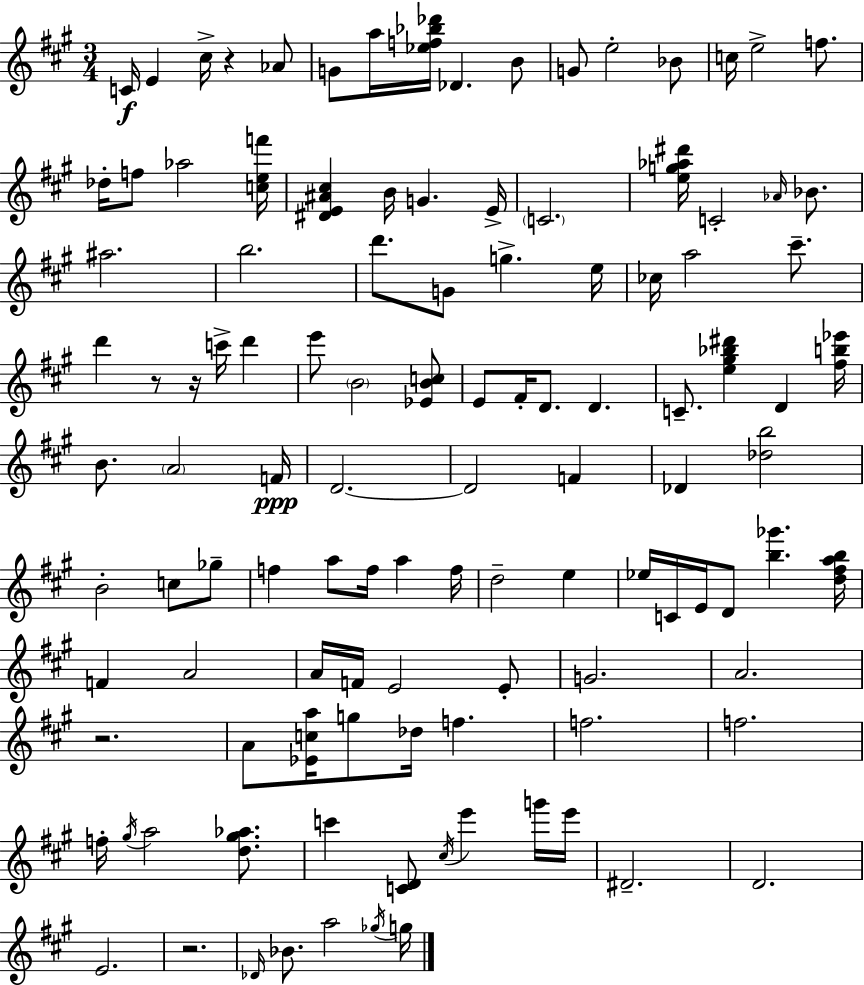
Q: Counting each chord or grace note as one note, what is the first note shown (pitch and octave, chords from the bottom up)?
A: C4